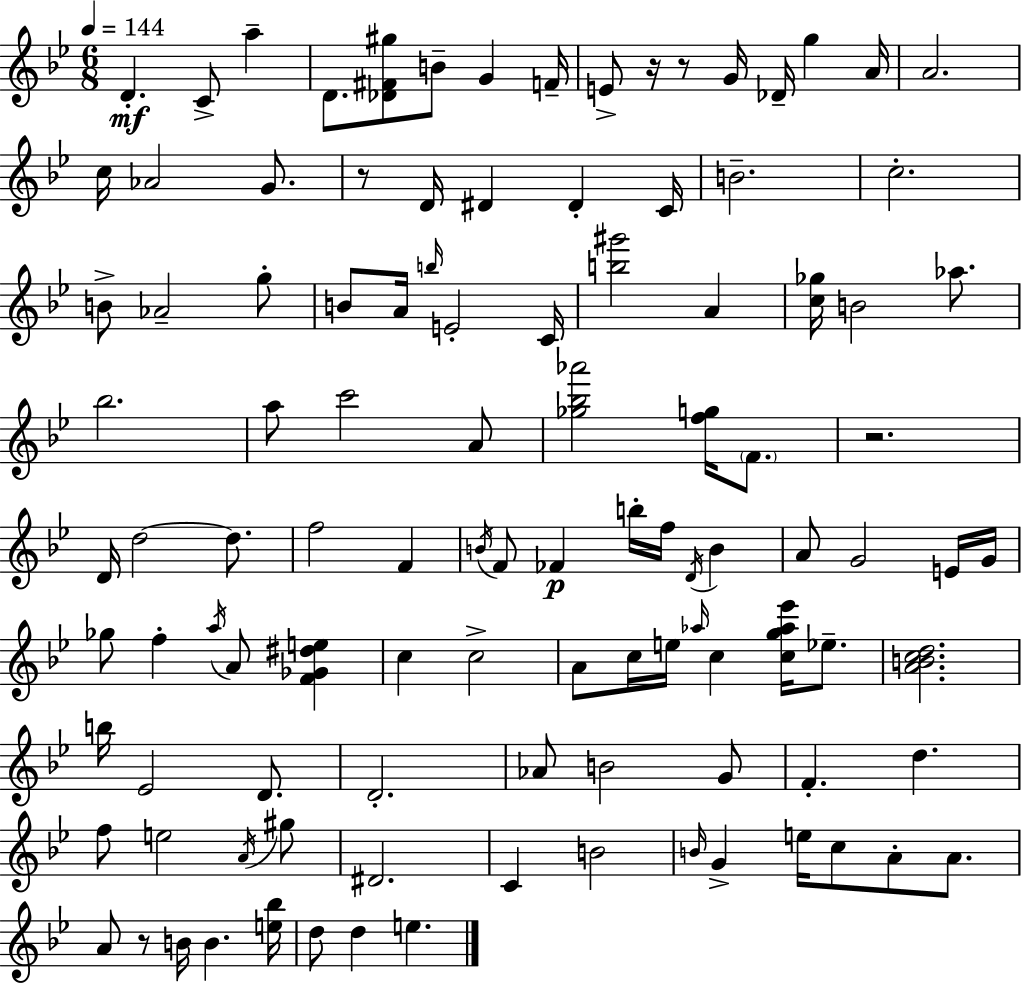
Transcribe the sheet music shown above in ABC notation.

X:1
T:
M:6/8
L:1/8
Q:1/4=144
K:Bb
!mf!.D3 !accent!C !tenuto!a2 | D3/2 [_D^F^g] !tenuto!=B =G2 !tenuto!=F/2 | !accent!=E z/2 z G/2 !tenuto!_D/2 g2 A/2 | A6 |
c/2 _A4 G3/2 | z D/2 ^D2 .^D2 C/2 | !tenuto!=B6 | .c6 |
!accent!=B !tenuto!_A4 .g | =B A/2 {=b/2} .=E4 C/2 | [=b^g']4 A2 | [c_g]/2 =B4 _a3/2 |
b6 | a c'4 A | [_gb_a']4 [f=g]/2 F3/2 | z6 |
D/2 d4- d3/2 | f4 F2 | {/=B/2} F !p!_F2 .=b/2 =f/2 {/D/2} =B2 | A G4 =E/2 G/2 |
_g .f2 {/a/2} A [F_G^d=e]2 | c2 !accent!c4 | A c/2 =e/2 {_a/2} c2 [cg_a_e']/2 !tenuto!_e3/2 | [A=Bcd]6 |
=b/2 E4 D3/2 | .D6 | _A =B4 G | .F3 d3 |
f =e4 {/A/2} ^g | ^D6 | C2 =B4 | {=B/2} !accent!G2 =e/2 c .A A3/2 |
A z =B/2 =B3 [=e_b]/2 | d d2 =e3 |]